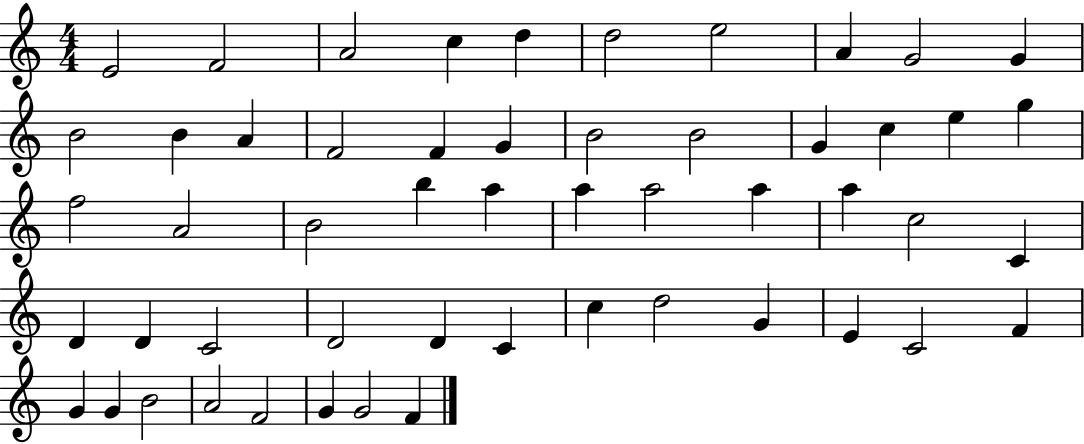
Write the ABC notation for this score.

X:1
T:
M:4/4
L:1/8
K:C
E4 F4 | A4 c2 d2 | d4 e4 | A2 G4 G2 |
B4 B2 A2 | F4 F2 G2 | B4 B4 | G2 c2 e2 g2 |
f4 A4 | B4 b2 a2 | a2 a4 a2 | a2 c4 C2 |
D2 D2 C4 | D4 D2 C2 | c2 d4 G2 | E2 C4 F2 |
G2 G2 B4 | A4 F4 | G2 G4 F2 |]